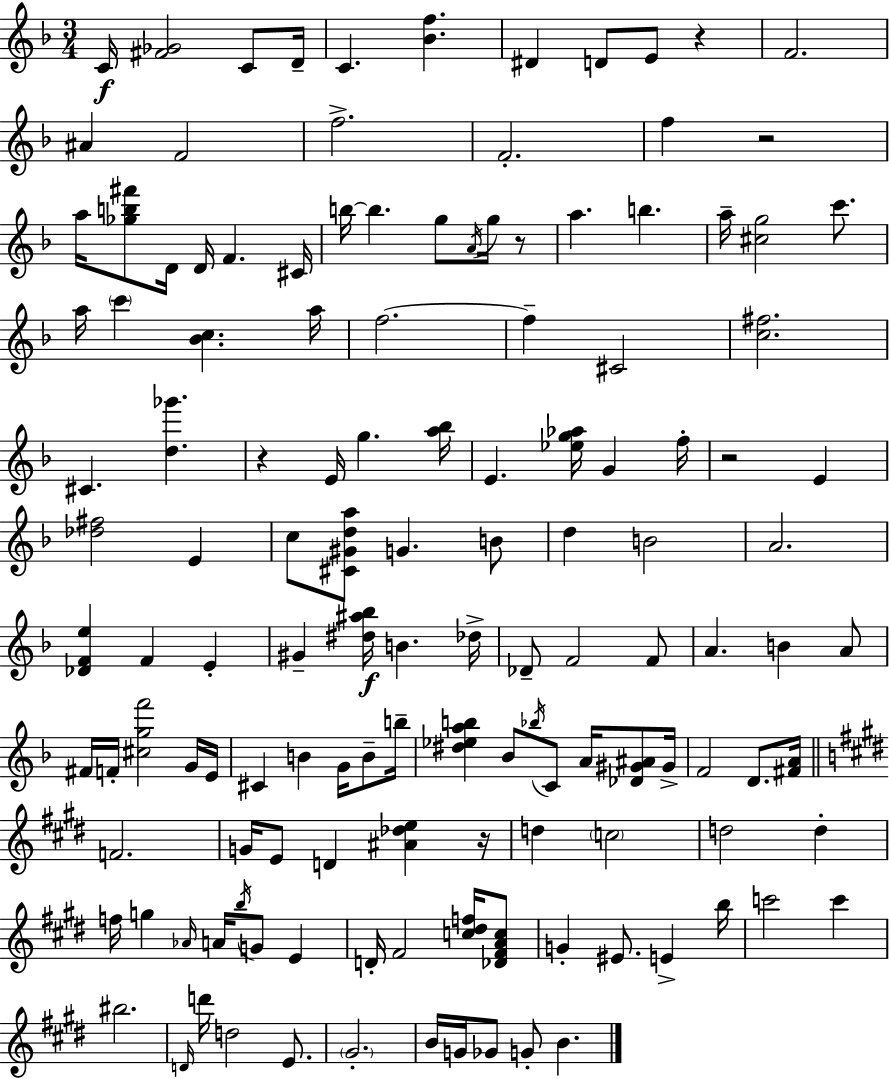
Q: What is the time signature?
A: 3/4